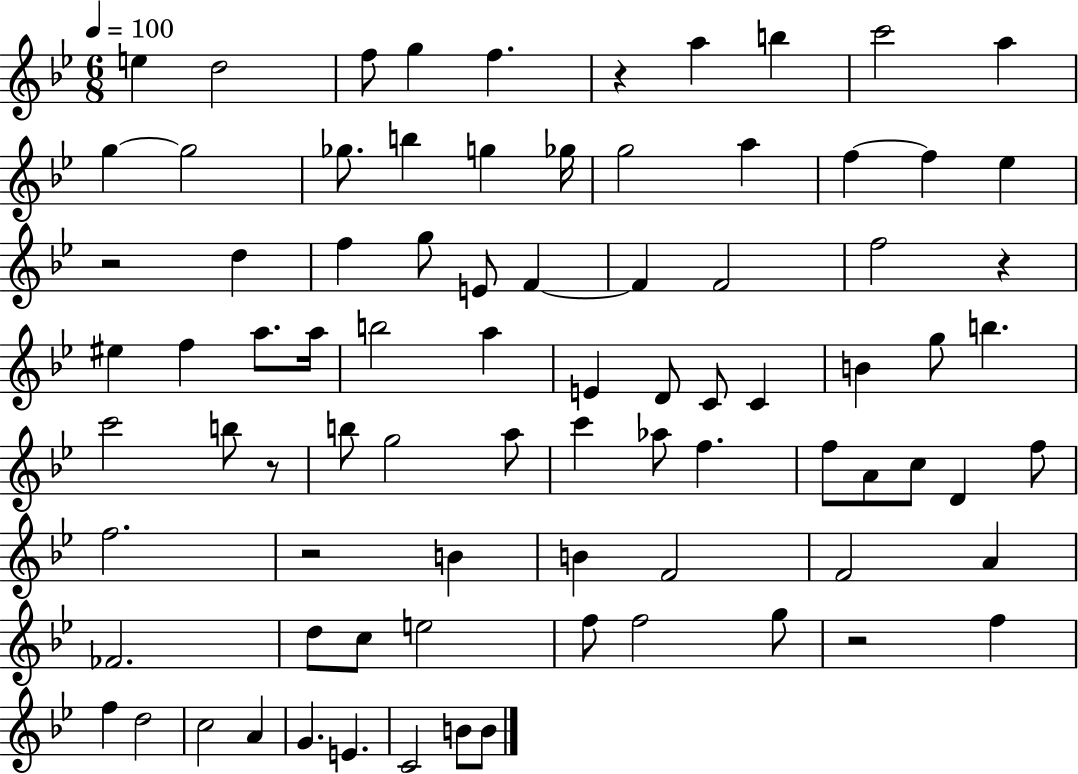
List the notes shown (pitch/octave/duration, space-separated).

E5/q D5/h F5/e G5/q F5/q. R/q A5/q B5/q C6/h A5/q G5/q G5/h Gb5/e. B5/q G5/q Gb5/s G5/h A5/q F5/q F5/q Eb5/q R/h D5/q F5/q G5/e E4/e F4/q F4/q F4/h F5/h R/q E#5/q F5/q A5/e. A5/s B5/h A5/q E4/q D4/e C4/e C4/q B4/q G5/e B5/q. C6/h B5/e R/e B5/e G5/h A5/e C6/q Ab5/e F5/q. F5/e A4/e C5/e D4/q F5/e F5/h. R/h B4/q B4/q F4/h F4/h A4/q Fb4/h. D5/e C5/e E5/h F5/e F5/h G5/e R/h F5/q F5/q D5/h C5/h A4/q G4/q. E4/q. C4/h B4/e B4/e